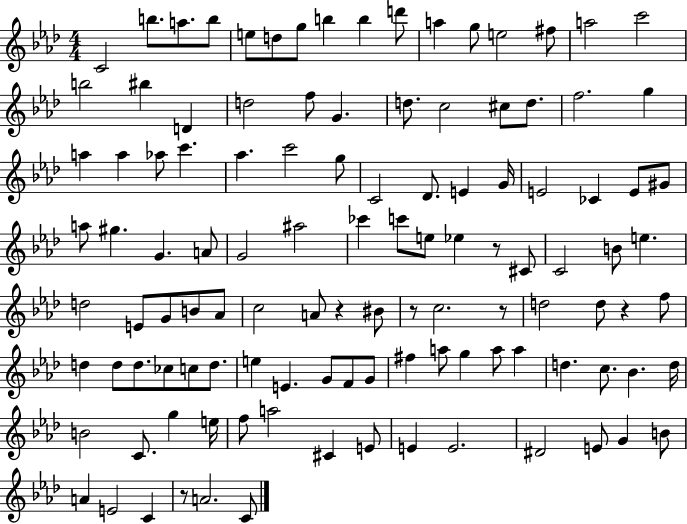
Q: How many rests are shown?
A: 6